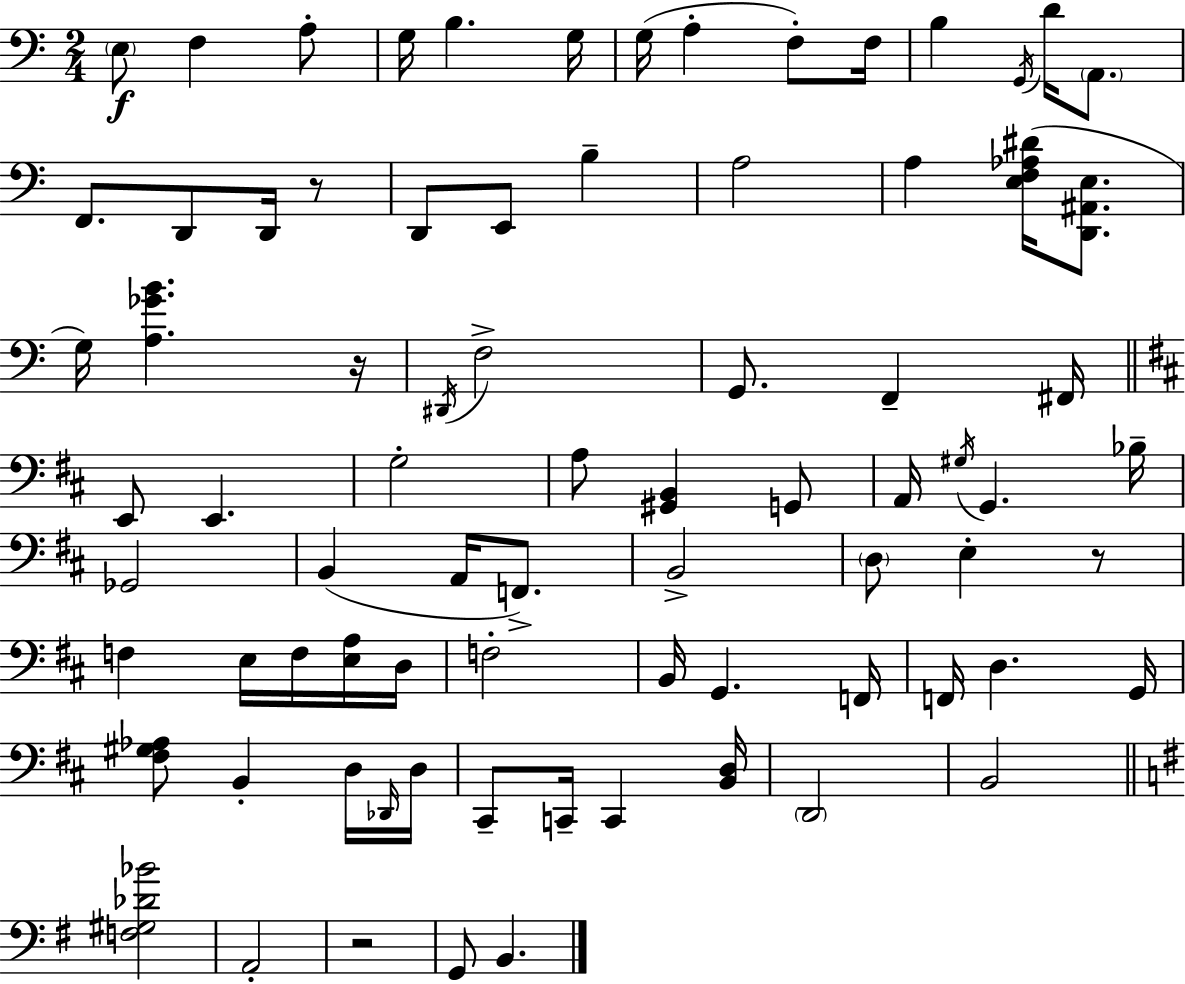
X:1
T:
M:2/4
L:1/8
K:Am clef=bass
!f!E, F,2 .A, | G,/2 B,3 G,/2 | (G,/2 .A,2 .F,) F,/2 | B,2 {/G,,/2} D/2 A,,3/2 |
F,,3/2 D,, D,,/2 z | D,, E,, !tenuto!B,2 | A,4 | A,2 ([E,F,_A,^D]/2 [=D,,^A,,E,]3/2 |
G,/2) [A,_GB]3 z/2 | {/^D,,/2} !accent!F,4 | G,,3/2 !tenuto!F,,2 ^F,,/2 ||
K:D clef=bass
E,, E,,3 | .G,4 | A, [^G,,B,,]2 =G,, | A,,/2 {/^G,/2} =G,,3 !tenuto!_B,/2 |
_G,,4 | (B,,2 A,,/2 !accent!=F,,3/2) | !accent!B,,4 | D, .E,2 z |
=F,2 E,/2 =F,/2 [E,A,]/2 D,/2 | .=F,4 | B,,/2 G,,3 =F,,/2 | =F,,/2 D,3 G,,/2 |
[F,^G,_A,] .B,,2 D,/2 {_D,,/2} =D,/2 | !tenuto!C,, !tenuto!=C,,/2 =C,,2 [B,,D,]/2 | D,,4 | B,,4 ||
K:G clef=bass
[=F,^G,_D_B]4 | .A,,4 | z4 | G,, B,,3 |]